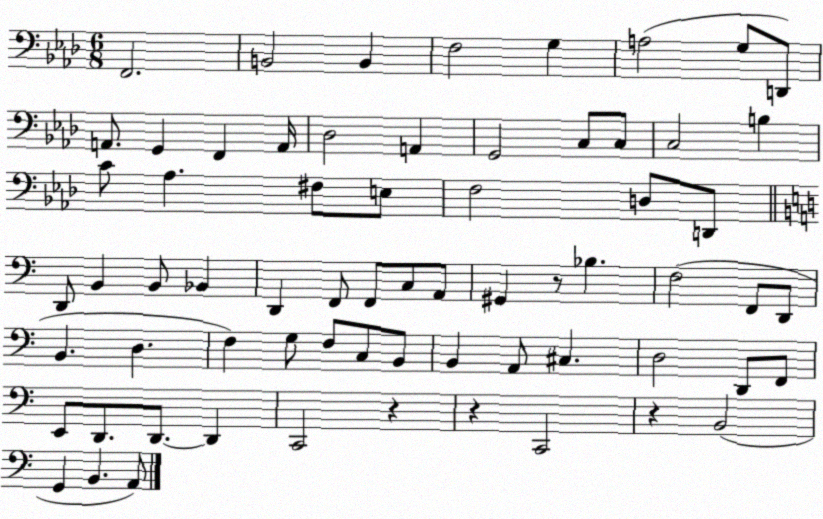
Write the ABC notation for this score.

X:1
T:
M:6/8
L:1/8
K:Ab clef=bass
F,,6 | =B,,4 =B,,2 | F,4 G,2 | (=A,4 G, =D,,) |
=A,,3/2 G,,2 F,,2 =A,,/2 | D,4 =A,,2 | G,,4 C, C, | C,4 =B,2 |
C A,3 ^F, =E, | F,4 =D, =D,, ||
K:C clef=bass
D,, B,,2 B,, _B,,2 | D,,2 F,, F,, C, A,, | ^G,,2 z _B,3 | (F,4 F,, D,, |
B,,3 D,3 | F,2) G, F, C, B,, | B,,2 A,, ^C,3 | D,4 D,, F,, |
E,, D,,3/2 D,,3/2- D,,2 | C,,4 z2 | z2 C,,4 | z2 (B,,4 |
G,,2 B,,3 A,,) |]